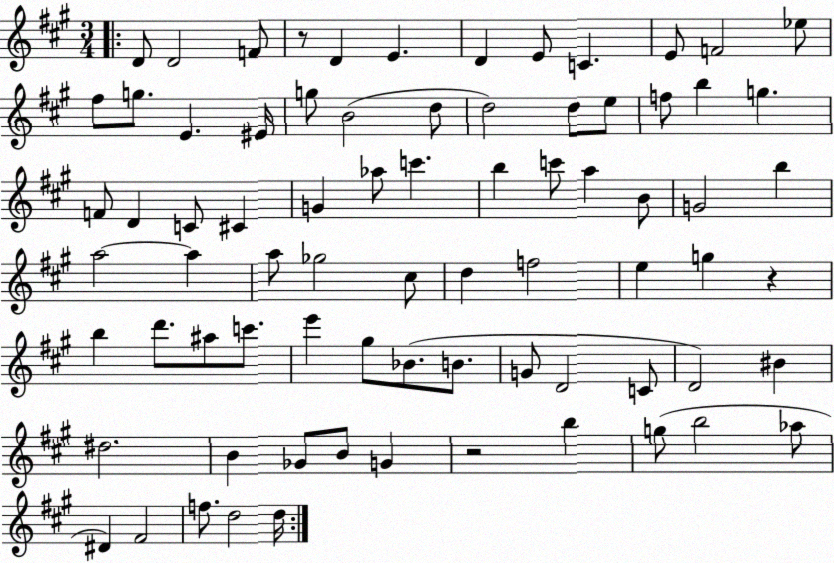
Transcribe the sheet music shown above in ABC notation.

X:1
T:
M:3/4
L:1/8
K:A
|: D D4 =F | z D2 E3 | D2 E =C3 | E =F4 _e |
f =g3/2 E3 ^E/2 | =g (B4 d | d4) d e | =f b2 =g3 |
=F D2 =C ^C2 | =G2 _a =c'3 | b2 =c' a2 B | =G4 b2 |
a4- a2 | a _g4 c | d2 =f4 | e2 =g2 z2 |
b2 d'3/2 ^a =c'3/2 | e'2 g (_B3/2 =B3/2 | =G D4 =C | D4) ^B2 |
^d6 | B2 _G B =G2 | z4 b2 | (=g b4 _a |
^D2) F4 | =f3/2 d4 d/2 :|